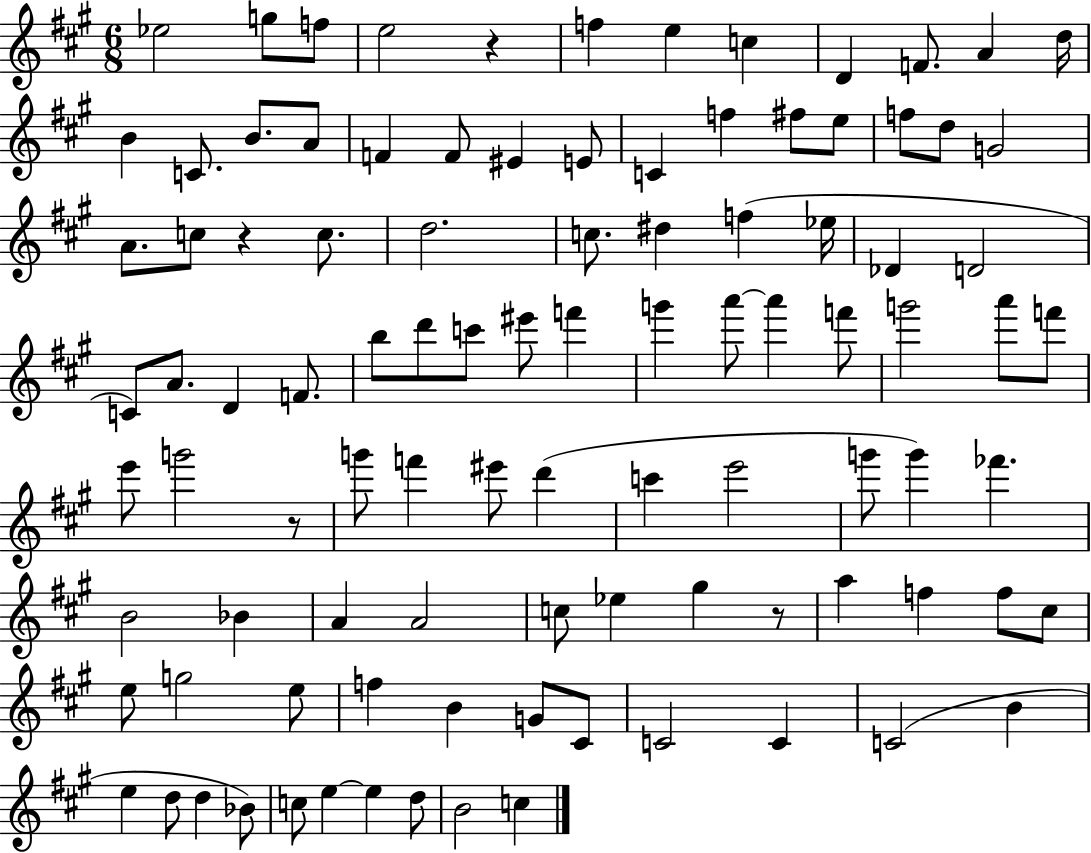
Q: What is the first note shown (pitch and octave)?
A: Eb5